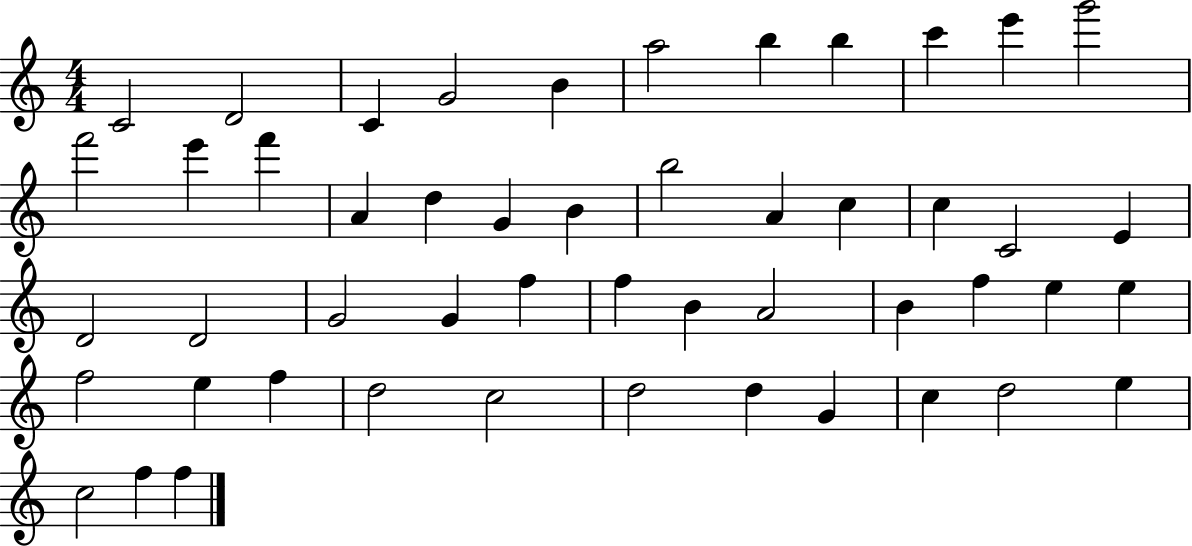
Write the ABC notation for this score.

X:1
T:
M:4/4
L:1/8
K:C
C4 D4 | C2 G4 B2 | a4 b2 b2 | c'2 e'2 g'4 |
f'4 e'2 f'2 | A2 d2 G2 B2 | b4 A2 c2 | c2 C4 E2 |
D4 D4 | G4 G2 f2 | f2 B2 A4 | B2 f2 e2 e2 |
f4 e2 f2 | d4 c4 | d4 d2 G2 | c2 d4 e2 |
c4 f2 f2 |]